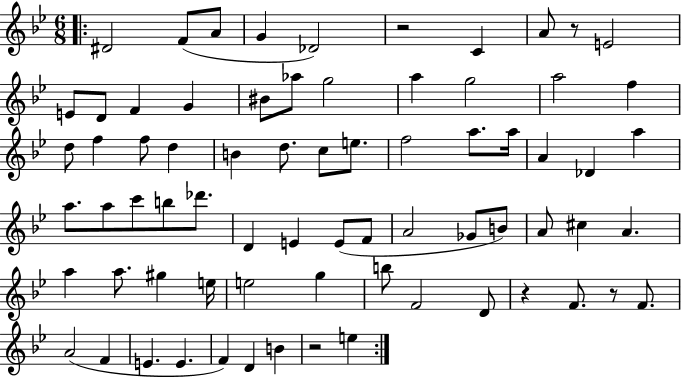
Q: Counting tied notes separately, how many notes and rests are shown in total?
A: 72